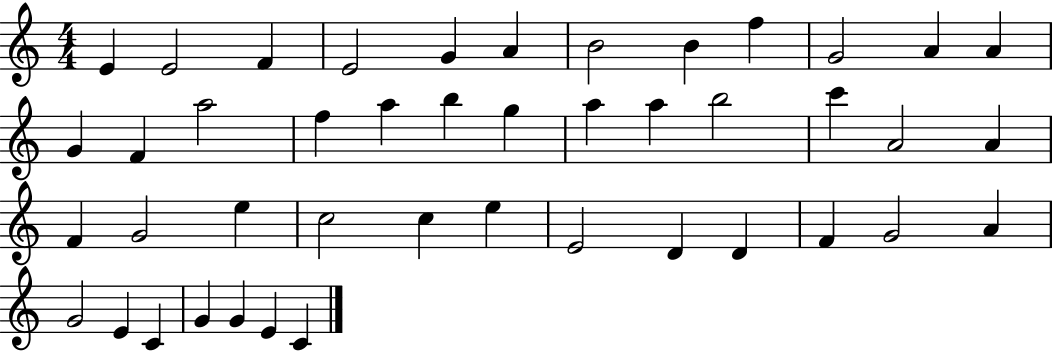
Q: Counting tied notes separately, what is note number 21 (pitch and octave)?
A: A5